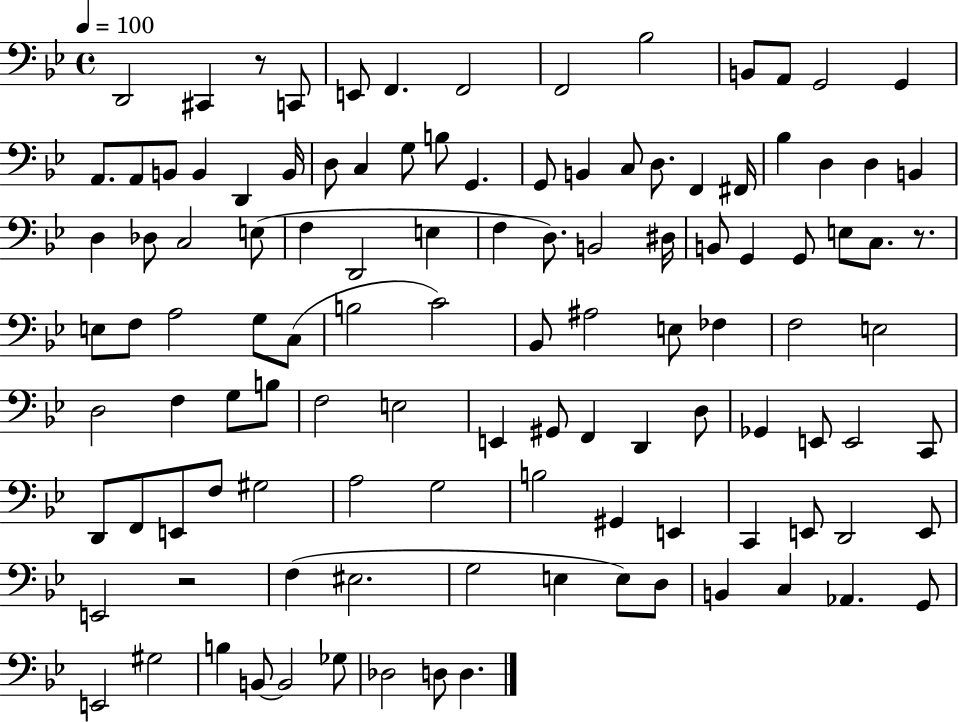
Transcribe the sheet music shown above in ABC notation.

X:1
T:
M:C
L:1/8
Q:1/4=100
K:Bb clef=bass
D,,4 ^C,,2 z =C,, | =E,, F,,3 F,,4 | F,,4 B,4 | =B,, A,, G,,4 G,,2 |
A,,3/2 A,, =B,, =B,,2 D,,2 =B,,/2 | D, C,2 G, =B, G,,3 | G,, =B,,2 C, D,3/2 F,,2 ^F,,/2 | B,2 D,2 D,2 =B,,2 |
D,2 _D, C,4 (=E, | F,2 D,,4 =E,2 | F,2 D,3/2) =B,,4 ^D,/2 | =B,, G,,2 G,, =E, C,3/2 z3/2 |
=E, F, A,4 G, (C, | =B,4 C4) | B,, ^A,4 =E, _F,2 | F,4 =E,4 |
D,4 F,2 G, =B, | F,4 =E,4 | =E,,2 ^G,, F,,2 D,,2 D, | _G,,2 =E,, =E,,4 C,, |
D,, F,, =E,, F, ^G,4 | A,4 G,4 | =B,4 ^G,,2 =E,,2 | C,,2 =E,, D,,4 =E,, |
=E,,4 z4 | (F,2 ^E,6 | G,4 =E,2 =E,) D, | =B,,2 C,2 _A,,3 G,, |
=E,,4 ^G,4 | =B,2 =B,,- =B,,4 _G, | _D,4 =D, =D,3 |]